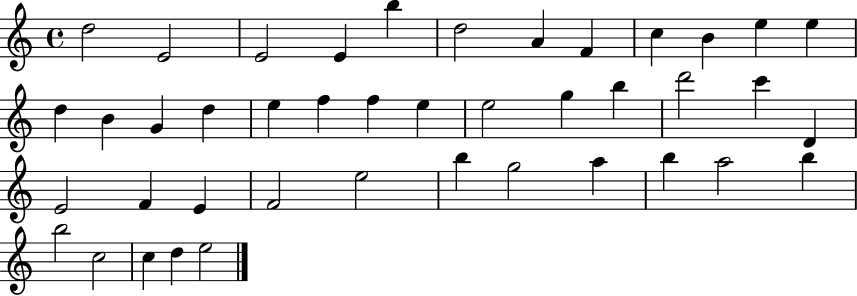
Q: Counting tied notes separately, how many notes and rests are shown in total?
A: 42